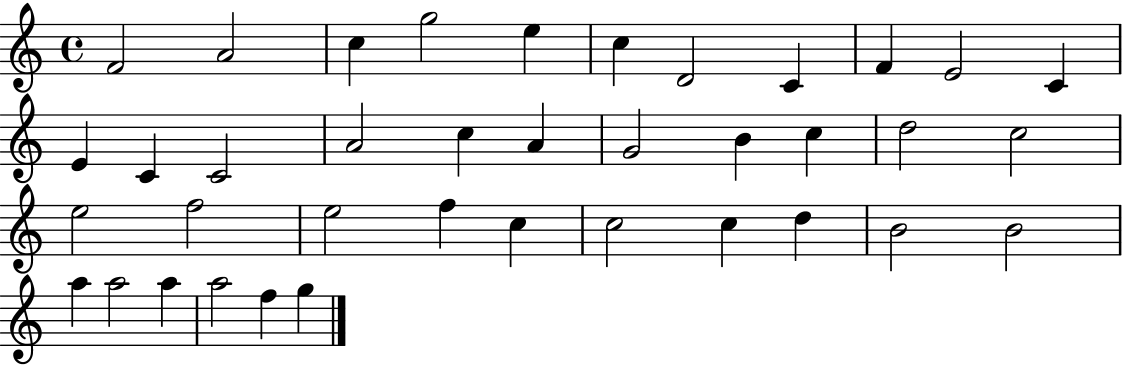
F4/h A4/h C5/q G5/h E5/q C5/q D4/h C4/q F4/q E4/h C4/q E4/q C4/q C4/h A4/h C5/q A4/q G4/h B4/q C5/q D5/h C5/h E5/h F5/h E5/h F5/q C5/q C5/h C5/q D5/q B4/h B4/h A5/q A5/h A5/q A5/h F5/q G5/q